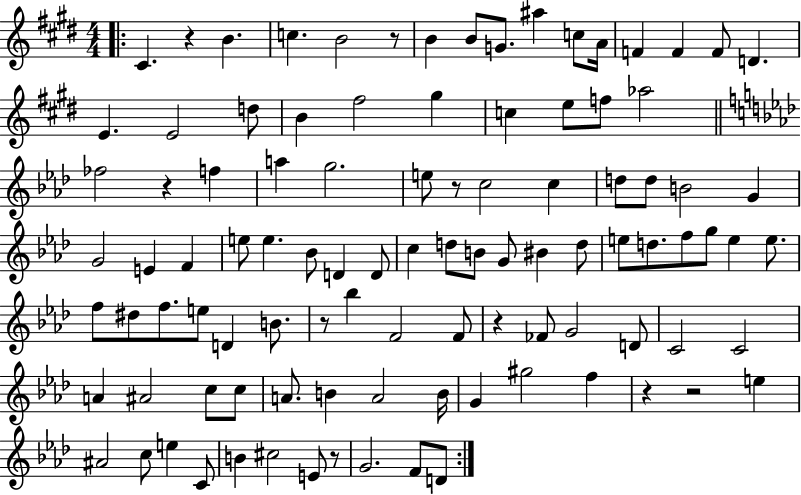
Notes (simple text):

C#4/q. R/q B4/q. C5/q. B4/h R/e B4/q B4/e G4/e. A#5/q C5/e A4/s F4/q F4/q F4/e D4/q. E4/q. E4/h D5/e B4/q F#5/h G#5/q C5/q E5/e F5/e Ab5/h Fb5/h R/q F5/q A5/q G5/h. E5/e R/e C5/h C5/q D5/e D5/e B4/h G4/q G4/h E4/q F4/q E5/e E5/q. Bb4/e D4/q D4/e C5/q D5/e B4/e G4/e B#4/q D5/e E5/e D5/e. F5/e G5/e E5/q E5/e. F5/e D#5/e F5/e. E5/e D4/q B4/e. R/e Bb5/q F4/h F4/e R/q Fb4/e G4/h D4/e C4/h C4/h A4/q A#4/h C5/e C5/e A4/e. B4/q A4/h B4/s G4/q G#5/h F5/q R/q R/h E5/q A#4/h C5/e E5/q C4/e B4/q C#5/h E4/e R/e G4/h. F4/e D4/e